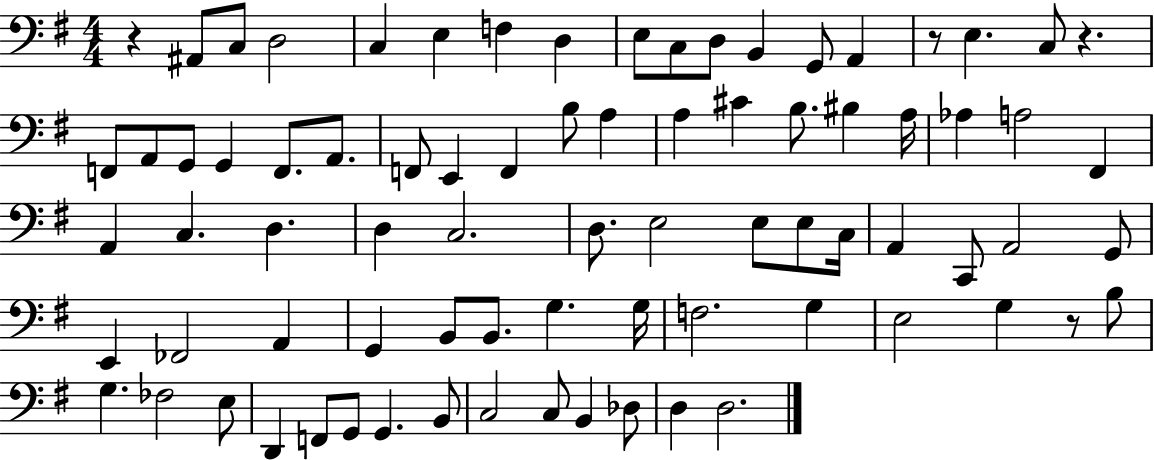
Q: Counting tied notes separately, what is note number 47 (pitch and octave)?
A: A2